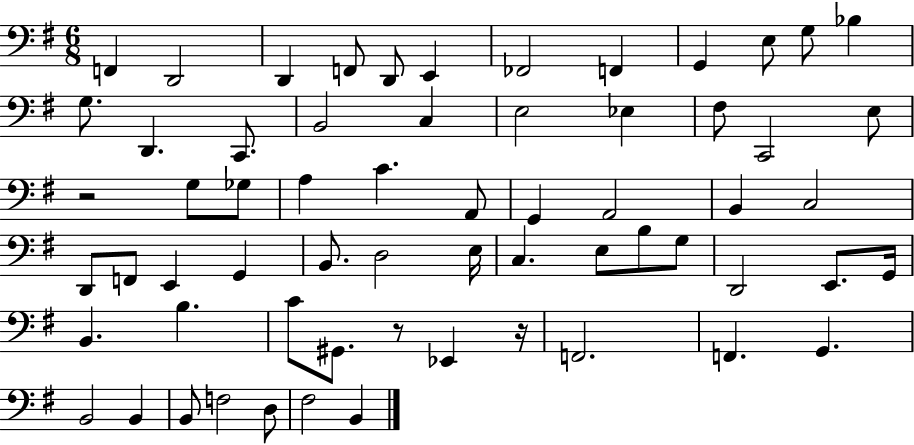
{
  \clef bass
  \numericTimeSignature
  \time 6/8
  \key g \major
  f,4 d,2 | d,4 f,8 d,8 e,4 | fes,2 f,4 | g,4 e8 g8 bes4 | \break g8. d,4. c,8. | b,2 c4 | e2 ees4 | fis8 c,2 e8 | \break r2 g8 ges8 | a4 c'4. a,8 | g,4 a,2 | b,4 c2 | \break d,8 f,8 e,4 g,4 | b,8. d2 e16 | c4. e8 b8 g8 | d,2 e,8. g,16 | \break b,4. b4. | c'8 gis,8. r8 ees,4 r16 | f,2. | f,4. g,4. | \break b,2 b,4 | b,8 f2 d8 | fis2 b,4 | \bar "|."
}